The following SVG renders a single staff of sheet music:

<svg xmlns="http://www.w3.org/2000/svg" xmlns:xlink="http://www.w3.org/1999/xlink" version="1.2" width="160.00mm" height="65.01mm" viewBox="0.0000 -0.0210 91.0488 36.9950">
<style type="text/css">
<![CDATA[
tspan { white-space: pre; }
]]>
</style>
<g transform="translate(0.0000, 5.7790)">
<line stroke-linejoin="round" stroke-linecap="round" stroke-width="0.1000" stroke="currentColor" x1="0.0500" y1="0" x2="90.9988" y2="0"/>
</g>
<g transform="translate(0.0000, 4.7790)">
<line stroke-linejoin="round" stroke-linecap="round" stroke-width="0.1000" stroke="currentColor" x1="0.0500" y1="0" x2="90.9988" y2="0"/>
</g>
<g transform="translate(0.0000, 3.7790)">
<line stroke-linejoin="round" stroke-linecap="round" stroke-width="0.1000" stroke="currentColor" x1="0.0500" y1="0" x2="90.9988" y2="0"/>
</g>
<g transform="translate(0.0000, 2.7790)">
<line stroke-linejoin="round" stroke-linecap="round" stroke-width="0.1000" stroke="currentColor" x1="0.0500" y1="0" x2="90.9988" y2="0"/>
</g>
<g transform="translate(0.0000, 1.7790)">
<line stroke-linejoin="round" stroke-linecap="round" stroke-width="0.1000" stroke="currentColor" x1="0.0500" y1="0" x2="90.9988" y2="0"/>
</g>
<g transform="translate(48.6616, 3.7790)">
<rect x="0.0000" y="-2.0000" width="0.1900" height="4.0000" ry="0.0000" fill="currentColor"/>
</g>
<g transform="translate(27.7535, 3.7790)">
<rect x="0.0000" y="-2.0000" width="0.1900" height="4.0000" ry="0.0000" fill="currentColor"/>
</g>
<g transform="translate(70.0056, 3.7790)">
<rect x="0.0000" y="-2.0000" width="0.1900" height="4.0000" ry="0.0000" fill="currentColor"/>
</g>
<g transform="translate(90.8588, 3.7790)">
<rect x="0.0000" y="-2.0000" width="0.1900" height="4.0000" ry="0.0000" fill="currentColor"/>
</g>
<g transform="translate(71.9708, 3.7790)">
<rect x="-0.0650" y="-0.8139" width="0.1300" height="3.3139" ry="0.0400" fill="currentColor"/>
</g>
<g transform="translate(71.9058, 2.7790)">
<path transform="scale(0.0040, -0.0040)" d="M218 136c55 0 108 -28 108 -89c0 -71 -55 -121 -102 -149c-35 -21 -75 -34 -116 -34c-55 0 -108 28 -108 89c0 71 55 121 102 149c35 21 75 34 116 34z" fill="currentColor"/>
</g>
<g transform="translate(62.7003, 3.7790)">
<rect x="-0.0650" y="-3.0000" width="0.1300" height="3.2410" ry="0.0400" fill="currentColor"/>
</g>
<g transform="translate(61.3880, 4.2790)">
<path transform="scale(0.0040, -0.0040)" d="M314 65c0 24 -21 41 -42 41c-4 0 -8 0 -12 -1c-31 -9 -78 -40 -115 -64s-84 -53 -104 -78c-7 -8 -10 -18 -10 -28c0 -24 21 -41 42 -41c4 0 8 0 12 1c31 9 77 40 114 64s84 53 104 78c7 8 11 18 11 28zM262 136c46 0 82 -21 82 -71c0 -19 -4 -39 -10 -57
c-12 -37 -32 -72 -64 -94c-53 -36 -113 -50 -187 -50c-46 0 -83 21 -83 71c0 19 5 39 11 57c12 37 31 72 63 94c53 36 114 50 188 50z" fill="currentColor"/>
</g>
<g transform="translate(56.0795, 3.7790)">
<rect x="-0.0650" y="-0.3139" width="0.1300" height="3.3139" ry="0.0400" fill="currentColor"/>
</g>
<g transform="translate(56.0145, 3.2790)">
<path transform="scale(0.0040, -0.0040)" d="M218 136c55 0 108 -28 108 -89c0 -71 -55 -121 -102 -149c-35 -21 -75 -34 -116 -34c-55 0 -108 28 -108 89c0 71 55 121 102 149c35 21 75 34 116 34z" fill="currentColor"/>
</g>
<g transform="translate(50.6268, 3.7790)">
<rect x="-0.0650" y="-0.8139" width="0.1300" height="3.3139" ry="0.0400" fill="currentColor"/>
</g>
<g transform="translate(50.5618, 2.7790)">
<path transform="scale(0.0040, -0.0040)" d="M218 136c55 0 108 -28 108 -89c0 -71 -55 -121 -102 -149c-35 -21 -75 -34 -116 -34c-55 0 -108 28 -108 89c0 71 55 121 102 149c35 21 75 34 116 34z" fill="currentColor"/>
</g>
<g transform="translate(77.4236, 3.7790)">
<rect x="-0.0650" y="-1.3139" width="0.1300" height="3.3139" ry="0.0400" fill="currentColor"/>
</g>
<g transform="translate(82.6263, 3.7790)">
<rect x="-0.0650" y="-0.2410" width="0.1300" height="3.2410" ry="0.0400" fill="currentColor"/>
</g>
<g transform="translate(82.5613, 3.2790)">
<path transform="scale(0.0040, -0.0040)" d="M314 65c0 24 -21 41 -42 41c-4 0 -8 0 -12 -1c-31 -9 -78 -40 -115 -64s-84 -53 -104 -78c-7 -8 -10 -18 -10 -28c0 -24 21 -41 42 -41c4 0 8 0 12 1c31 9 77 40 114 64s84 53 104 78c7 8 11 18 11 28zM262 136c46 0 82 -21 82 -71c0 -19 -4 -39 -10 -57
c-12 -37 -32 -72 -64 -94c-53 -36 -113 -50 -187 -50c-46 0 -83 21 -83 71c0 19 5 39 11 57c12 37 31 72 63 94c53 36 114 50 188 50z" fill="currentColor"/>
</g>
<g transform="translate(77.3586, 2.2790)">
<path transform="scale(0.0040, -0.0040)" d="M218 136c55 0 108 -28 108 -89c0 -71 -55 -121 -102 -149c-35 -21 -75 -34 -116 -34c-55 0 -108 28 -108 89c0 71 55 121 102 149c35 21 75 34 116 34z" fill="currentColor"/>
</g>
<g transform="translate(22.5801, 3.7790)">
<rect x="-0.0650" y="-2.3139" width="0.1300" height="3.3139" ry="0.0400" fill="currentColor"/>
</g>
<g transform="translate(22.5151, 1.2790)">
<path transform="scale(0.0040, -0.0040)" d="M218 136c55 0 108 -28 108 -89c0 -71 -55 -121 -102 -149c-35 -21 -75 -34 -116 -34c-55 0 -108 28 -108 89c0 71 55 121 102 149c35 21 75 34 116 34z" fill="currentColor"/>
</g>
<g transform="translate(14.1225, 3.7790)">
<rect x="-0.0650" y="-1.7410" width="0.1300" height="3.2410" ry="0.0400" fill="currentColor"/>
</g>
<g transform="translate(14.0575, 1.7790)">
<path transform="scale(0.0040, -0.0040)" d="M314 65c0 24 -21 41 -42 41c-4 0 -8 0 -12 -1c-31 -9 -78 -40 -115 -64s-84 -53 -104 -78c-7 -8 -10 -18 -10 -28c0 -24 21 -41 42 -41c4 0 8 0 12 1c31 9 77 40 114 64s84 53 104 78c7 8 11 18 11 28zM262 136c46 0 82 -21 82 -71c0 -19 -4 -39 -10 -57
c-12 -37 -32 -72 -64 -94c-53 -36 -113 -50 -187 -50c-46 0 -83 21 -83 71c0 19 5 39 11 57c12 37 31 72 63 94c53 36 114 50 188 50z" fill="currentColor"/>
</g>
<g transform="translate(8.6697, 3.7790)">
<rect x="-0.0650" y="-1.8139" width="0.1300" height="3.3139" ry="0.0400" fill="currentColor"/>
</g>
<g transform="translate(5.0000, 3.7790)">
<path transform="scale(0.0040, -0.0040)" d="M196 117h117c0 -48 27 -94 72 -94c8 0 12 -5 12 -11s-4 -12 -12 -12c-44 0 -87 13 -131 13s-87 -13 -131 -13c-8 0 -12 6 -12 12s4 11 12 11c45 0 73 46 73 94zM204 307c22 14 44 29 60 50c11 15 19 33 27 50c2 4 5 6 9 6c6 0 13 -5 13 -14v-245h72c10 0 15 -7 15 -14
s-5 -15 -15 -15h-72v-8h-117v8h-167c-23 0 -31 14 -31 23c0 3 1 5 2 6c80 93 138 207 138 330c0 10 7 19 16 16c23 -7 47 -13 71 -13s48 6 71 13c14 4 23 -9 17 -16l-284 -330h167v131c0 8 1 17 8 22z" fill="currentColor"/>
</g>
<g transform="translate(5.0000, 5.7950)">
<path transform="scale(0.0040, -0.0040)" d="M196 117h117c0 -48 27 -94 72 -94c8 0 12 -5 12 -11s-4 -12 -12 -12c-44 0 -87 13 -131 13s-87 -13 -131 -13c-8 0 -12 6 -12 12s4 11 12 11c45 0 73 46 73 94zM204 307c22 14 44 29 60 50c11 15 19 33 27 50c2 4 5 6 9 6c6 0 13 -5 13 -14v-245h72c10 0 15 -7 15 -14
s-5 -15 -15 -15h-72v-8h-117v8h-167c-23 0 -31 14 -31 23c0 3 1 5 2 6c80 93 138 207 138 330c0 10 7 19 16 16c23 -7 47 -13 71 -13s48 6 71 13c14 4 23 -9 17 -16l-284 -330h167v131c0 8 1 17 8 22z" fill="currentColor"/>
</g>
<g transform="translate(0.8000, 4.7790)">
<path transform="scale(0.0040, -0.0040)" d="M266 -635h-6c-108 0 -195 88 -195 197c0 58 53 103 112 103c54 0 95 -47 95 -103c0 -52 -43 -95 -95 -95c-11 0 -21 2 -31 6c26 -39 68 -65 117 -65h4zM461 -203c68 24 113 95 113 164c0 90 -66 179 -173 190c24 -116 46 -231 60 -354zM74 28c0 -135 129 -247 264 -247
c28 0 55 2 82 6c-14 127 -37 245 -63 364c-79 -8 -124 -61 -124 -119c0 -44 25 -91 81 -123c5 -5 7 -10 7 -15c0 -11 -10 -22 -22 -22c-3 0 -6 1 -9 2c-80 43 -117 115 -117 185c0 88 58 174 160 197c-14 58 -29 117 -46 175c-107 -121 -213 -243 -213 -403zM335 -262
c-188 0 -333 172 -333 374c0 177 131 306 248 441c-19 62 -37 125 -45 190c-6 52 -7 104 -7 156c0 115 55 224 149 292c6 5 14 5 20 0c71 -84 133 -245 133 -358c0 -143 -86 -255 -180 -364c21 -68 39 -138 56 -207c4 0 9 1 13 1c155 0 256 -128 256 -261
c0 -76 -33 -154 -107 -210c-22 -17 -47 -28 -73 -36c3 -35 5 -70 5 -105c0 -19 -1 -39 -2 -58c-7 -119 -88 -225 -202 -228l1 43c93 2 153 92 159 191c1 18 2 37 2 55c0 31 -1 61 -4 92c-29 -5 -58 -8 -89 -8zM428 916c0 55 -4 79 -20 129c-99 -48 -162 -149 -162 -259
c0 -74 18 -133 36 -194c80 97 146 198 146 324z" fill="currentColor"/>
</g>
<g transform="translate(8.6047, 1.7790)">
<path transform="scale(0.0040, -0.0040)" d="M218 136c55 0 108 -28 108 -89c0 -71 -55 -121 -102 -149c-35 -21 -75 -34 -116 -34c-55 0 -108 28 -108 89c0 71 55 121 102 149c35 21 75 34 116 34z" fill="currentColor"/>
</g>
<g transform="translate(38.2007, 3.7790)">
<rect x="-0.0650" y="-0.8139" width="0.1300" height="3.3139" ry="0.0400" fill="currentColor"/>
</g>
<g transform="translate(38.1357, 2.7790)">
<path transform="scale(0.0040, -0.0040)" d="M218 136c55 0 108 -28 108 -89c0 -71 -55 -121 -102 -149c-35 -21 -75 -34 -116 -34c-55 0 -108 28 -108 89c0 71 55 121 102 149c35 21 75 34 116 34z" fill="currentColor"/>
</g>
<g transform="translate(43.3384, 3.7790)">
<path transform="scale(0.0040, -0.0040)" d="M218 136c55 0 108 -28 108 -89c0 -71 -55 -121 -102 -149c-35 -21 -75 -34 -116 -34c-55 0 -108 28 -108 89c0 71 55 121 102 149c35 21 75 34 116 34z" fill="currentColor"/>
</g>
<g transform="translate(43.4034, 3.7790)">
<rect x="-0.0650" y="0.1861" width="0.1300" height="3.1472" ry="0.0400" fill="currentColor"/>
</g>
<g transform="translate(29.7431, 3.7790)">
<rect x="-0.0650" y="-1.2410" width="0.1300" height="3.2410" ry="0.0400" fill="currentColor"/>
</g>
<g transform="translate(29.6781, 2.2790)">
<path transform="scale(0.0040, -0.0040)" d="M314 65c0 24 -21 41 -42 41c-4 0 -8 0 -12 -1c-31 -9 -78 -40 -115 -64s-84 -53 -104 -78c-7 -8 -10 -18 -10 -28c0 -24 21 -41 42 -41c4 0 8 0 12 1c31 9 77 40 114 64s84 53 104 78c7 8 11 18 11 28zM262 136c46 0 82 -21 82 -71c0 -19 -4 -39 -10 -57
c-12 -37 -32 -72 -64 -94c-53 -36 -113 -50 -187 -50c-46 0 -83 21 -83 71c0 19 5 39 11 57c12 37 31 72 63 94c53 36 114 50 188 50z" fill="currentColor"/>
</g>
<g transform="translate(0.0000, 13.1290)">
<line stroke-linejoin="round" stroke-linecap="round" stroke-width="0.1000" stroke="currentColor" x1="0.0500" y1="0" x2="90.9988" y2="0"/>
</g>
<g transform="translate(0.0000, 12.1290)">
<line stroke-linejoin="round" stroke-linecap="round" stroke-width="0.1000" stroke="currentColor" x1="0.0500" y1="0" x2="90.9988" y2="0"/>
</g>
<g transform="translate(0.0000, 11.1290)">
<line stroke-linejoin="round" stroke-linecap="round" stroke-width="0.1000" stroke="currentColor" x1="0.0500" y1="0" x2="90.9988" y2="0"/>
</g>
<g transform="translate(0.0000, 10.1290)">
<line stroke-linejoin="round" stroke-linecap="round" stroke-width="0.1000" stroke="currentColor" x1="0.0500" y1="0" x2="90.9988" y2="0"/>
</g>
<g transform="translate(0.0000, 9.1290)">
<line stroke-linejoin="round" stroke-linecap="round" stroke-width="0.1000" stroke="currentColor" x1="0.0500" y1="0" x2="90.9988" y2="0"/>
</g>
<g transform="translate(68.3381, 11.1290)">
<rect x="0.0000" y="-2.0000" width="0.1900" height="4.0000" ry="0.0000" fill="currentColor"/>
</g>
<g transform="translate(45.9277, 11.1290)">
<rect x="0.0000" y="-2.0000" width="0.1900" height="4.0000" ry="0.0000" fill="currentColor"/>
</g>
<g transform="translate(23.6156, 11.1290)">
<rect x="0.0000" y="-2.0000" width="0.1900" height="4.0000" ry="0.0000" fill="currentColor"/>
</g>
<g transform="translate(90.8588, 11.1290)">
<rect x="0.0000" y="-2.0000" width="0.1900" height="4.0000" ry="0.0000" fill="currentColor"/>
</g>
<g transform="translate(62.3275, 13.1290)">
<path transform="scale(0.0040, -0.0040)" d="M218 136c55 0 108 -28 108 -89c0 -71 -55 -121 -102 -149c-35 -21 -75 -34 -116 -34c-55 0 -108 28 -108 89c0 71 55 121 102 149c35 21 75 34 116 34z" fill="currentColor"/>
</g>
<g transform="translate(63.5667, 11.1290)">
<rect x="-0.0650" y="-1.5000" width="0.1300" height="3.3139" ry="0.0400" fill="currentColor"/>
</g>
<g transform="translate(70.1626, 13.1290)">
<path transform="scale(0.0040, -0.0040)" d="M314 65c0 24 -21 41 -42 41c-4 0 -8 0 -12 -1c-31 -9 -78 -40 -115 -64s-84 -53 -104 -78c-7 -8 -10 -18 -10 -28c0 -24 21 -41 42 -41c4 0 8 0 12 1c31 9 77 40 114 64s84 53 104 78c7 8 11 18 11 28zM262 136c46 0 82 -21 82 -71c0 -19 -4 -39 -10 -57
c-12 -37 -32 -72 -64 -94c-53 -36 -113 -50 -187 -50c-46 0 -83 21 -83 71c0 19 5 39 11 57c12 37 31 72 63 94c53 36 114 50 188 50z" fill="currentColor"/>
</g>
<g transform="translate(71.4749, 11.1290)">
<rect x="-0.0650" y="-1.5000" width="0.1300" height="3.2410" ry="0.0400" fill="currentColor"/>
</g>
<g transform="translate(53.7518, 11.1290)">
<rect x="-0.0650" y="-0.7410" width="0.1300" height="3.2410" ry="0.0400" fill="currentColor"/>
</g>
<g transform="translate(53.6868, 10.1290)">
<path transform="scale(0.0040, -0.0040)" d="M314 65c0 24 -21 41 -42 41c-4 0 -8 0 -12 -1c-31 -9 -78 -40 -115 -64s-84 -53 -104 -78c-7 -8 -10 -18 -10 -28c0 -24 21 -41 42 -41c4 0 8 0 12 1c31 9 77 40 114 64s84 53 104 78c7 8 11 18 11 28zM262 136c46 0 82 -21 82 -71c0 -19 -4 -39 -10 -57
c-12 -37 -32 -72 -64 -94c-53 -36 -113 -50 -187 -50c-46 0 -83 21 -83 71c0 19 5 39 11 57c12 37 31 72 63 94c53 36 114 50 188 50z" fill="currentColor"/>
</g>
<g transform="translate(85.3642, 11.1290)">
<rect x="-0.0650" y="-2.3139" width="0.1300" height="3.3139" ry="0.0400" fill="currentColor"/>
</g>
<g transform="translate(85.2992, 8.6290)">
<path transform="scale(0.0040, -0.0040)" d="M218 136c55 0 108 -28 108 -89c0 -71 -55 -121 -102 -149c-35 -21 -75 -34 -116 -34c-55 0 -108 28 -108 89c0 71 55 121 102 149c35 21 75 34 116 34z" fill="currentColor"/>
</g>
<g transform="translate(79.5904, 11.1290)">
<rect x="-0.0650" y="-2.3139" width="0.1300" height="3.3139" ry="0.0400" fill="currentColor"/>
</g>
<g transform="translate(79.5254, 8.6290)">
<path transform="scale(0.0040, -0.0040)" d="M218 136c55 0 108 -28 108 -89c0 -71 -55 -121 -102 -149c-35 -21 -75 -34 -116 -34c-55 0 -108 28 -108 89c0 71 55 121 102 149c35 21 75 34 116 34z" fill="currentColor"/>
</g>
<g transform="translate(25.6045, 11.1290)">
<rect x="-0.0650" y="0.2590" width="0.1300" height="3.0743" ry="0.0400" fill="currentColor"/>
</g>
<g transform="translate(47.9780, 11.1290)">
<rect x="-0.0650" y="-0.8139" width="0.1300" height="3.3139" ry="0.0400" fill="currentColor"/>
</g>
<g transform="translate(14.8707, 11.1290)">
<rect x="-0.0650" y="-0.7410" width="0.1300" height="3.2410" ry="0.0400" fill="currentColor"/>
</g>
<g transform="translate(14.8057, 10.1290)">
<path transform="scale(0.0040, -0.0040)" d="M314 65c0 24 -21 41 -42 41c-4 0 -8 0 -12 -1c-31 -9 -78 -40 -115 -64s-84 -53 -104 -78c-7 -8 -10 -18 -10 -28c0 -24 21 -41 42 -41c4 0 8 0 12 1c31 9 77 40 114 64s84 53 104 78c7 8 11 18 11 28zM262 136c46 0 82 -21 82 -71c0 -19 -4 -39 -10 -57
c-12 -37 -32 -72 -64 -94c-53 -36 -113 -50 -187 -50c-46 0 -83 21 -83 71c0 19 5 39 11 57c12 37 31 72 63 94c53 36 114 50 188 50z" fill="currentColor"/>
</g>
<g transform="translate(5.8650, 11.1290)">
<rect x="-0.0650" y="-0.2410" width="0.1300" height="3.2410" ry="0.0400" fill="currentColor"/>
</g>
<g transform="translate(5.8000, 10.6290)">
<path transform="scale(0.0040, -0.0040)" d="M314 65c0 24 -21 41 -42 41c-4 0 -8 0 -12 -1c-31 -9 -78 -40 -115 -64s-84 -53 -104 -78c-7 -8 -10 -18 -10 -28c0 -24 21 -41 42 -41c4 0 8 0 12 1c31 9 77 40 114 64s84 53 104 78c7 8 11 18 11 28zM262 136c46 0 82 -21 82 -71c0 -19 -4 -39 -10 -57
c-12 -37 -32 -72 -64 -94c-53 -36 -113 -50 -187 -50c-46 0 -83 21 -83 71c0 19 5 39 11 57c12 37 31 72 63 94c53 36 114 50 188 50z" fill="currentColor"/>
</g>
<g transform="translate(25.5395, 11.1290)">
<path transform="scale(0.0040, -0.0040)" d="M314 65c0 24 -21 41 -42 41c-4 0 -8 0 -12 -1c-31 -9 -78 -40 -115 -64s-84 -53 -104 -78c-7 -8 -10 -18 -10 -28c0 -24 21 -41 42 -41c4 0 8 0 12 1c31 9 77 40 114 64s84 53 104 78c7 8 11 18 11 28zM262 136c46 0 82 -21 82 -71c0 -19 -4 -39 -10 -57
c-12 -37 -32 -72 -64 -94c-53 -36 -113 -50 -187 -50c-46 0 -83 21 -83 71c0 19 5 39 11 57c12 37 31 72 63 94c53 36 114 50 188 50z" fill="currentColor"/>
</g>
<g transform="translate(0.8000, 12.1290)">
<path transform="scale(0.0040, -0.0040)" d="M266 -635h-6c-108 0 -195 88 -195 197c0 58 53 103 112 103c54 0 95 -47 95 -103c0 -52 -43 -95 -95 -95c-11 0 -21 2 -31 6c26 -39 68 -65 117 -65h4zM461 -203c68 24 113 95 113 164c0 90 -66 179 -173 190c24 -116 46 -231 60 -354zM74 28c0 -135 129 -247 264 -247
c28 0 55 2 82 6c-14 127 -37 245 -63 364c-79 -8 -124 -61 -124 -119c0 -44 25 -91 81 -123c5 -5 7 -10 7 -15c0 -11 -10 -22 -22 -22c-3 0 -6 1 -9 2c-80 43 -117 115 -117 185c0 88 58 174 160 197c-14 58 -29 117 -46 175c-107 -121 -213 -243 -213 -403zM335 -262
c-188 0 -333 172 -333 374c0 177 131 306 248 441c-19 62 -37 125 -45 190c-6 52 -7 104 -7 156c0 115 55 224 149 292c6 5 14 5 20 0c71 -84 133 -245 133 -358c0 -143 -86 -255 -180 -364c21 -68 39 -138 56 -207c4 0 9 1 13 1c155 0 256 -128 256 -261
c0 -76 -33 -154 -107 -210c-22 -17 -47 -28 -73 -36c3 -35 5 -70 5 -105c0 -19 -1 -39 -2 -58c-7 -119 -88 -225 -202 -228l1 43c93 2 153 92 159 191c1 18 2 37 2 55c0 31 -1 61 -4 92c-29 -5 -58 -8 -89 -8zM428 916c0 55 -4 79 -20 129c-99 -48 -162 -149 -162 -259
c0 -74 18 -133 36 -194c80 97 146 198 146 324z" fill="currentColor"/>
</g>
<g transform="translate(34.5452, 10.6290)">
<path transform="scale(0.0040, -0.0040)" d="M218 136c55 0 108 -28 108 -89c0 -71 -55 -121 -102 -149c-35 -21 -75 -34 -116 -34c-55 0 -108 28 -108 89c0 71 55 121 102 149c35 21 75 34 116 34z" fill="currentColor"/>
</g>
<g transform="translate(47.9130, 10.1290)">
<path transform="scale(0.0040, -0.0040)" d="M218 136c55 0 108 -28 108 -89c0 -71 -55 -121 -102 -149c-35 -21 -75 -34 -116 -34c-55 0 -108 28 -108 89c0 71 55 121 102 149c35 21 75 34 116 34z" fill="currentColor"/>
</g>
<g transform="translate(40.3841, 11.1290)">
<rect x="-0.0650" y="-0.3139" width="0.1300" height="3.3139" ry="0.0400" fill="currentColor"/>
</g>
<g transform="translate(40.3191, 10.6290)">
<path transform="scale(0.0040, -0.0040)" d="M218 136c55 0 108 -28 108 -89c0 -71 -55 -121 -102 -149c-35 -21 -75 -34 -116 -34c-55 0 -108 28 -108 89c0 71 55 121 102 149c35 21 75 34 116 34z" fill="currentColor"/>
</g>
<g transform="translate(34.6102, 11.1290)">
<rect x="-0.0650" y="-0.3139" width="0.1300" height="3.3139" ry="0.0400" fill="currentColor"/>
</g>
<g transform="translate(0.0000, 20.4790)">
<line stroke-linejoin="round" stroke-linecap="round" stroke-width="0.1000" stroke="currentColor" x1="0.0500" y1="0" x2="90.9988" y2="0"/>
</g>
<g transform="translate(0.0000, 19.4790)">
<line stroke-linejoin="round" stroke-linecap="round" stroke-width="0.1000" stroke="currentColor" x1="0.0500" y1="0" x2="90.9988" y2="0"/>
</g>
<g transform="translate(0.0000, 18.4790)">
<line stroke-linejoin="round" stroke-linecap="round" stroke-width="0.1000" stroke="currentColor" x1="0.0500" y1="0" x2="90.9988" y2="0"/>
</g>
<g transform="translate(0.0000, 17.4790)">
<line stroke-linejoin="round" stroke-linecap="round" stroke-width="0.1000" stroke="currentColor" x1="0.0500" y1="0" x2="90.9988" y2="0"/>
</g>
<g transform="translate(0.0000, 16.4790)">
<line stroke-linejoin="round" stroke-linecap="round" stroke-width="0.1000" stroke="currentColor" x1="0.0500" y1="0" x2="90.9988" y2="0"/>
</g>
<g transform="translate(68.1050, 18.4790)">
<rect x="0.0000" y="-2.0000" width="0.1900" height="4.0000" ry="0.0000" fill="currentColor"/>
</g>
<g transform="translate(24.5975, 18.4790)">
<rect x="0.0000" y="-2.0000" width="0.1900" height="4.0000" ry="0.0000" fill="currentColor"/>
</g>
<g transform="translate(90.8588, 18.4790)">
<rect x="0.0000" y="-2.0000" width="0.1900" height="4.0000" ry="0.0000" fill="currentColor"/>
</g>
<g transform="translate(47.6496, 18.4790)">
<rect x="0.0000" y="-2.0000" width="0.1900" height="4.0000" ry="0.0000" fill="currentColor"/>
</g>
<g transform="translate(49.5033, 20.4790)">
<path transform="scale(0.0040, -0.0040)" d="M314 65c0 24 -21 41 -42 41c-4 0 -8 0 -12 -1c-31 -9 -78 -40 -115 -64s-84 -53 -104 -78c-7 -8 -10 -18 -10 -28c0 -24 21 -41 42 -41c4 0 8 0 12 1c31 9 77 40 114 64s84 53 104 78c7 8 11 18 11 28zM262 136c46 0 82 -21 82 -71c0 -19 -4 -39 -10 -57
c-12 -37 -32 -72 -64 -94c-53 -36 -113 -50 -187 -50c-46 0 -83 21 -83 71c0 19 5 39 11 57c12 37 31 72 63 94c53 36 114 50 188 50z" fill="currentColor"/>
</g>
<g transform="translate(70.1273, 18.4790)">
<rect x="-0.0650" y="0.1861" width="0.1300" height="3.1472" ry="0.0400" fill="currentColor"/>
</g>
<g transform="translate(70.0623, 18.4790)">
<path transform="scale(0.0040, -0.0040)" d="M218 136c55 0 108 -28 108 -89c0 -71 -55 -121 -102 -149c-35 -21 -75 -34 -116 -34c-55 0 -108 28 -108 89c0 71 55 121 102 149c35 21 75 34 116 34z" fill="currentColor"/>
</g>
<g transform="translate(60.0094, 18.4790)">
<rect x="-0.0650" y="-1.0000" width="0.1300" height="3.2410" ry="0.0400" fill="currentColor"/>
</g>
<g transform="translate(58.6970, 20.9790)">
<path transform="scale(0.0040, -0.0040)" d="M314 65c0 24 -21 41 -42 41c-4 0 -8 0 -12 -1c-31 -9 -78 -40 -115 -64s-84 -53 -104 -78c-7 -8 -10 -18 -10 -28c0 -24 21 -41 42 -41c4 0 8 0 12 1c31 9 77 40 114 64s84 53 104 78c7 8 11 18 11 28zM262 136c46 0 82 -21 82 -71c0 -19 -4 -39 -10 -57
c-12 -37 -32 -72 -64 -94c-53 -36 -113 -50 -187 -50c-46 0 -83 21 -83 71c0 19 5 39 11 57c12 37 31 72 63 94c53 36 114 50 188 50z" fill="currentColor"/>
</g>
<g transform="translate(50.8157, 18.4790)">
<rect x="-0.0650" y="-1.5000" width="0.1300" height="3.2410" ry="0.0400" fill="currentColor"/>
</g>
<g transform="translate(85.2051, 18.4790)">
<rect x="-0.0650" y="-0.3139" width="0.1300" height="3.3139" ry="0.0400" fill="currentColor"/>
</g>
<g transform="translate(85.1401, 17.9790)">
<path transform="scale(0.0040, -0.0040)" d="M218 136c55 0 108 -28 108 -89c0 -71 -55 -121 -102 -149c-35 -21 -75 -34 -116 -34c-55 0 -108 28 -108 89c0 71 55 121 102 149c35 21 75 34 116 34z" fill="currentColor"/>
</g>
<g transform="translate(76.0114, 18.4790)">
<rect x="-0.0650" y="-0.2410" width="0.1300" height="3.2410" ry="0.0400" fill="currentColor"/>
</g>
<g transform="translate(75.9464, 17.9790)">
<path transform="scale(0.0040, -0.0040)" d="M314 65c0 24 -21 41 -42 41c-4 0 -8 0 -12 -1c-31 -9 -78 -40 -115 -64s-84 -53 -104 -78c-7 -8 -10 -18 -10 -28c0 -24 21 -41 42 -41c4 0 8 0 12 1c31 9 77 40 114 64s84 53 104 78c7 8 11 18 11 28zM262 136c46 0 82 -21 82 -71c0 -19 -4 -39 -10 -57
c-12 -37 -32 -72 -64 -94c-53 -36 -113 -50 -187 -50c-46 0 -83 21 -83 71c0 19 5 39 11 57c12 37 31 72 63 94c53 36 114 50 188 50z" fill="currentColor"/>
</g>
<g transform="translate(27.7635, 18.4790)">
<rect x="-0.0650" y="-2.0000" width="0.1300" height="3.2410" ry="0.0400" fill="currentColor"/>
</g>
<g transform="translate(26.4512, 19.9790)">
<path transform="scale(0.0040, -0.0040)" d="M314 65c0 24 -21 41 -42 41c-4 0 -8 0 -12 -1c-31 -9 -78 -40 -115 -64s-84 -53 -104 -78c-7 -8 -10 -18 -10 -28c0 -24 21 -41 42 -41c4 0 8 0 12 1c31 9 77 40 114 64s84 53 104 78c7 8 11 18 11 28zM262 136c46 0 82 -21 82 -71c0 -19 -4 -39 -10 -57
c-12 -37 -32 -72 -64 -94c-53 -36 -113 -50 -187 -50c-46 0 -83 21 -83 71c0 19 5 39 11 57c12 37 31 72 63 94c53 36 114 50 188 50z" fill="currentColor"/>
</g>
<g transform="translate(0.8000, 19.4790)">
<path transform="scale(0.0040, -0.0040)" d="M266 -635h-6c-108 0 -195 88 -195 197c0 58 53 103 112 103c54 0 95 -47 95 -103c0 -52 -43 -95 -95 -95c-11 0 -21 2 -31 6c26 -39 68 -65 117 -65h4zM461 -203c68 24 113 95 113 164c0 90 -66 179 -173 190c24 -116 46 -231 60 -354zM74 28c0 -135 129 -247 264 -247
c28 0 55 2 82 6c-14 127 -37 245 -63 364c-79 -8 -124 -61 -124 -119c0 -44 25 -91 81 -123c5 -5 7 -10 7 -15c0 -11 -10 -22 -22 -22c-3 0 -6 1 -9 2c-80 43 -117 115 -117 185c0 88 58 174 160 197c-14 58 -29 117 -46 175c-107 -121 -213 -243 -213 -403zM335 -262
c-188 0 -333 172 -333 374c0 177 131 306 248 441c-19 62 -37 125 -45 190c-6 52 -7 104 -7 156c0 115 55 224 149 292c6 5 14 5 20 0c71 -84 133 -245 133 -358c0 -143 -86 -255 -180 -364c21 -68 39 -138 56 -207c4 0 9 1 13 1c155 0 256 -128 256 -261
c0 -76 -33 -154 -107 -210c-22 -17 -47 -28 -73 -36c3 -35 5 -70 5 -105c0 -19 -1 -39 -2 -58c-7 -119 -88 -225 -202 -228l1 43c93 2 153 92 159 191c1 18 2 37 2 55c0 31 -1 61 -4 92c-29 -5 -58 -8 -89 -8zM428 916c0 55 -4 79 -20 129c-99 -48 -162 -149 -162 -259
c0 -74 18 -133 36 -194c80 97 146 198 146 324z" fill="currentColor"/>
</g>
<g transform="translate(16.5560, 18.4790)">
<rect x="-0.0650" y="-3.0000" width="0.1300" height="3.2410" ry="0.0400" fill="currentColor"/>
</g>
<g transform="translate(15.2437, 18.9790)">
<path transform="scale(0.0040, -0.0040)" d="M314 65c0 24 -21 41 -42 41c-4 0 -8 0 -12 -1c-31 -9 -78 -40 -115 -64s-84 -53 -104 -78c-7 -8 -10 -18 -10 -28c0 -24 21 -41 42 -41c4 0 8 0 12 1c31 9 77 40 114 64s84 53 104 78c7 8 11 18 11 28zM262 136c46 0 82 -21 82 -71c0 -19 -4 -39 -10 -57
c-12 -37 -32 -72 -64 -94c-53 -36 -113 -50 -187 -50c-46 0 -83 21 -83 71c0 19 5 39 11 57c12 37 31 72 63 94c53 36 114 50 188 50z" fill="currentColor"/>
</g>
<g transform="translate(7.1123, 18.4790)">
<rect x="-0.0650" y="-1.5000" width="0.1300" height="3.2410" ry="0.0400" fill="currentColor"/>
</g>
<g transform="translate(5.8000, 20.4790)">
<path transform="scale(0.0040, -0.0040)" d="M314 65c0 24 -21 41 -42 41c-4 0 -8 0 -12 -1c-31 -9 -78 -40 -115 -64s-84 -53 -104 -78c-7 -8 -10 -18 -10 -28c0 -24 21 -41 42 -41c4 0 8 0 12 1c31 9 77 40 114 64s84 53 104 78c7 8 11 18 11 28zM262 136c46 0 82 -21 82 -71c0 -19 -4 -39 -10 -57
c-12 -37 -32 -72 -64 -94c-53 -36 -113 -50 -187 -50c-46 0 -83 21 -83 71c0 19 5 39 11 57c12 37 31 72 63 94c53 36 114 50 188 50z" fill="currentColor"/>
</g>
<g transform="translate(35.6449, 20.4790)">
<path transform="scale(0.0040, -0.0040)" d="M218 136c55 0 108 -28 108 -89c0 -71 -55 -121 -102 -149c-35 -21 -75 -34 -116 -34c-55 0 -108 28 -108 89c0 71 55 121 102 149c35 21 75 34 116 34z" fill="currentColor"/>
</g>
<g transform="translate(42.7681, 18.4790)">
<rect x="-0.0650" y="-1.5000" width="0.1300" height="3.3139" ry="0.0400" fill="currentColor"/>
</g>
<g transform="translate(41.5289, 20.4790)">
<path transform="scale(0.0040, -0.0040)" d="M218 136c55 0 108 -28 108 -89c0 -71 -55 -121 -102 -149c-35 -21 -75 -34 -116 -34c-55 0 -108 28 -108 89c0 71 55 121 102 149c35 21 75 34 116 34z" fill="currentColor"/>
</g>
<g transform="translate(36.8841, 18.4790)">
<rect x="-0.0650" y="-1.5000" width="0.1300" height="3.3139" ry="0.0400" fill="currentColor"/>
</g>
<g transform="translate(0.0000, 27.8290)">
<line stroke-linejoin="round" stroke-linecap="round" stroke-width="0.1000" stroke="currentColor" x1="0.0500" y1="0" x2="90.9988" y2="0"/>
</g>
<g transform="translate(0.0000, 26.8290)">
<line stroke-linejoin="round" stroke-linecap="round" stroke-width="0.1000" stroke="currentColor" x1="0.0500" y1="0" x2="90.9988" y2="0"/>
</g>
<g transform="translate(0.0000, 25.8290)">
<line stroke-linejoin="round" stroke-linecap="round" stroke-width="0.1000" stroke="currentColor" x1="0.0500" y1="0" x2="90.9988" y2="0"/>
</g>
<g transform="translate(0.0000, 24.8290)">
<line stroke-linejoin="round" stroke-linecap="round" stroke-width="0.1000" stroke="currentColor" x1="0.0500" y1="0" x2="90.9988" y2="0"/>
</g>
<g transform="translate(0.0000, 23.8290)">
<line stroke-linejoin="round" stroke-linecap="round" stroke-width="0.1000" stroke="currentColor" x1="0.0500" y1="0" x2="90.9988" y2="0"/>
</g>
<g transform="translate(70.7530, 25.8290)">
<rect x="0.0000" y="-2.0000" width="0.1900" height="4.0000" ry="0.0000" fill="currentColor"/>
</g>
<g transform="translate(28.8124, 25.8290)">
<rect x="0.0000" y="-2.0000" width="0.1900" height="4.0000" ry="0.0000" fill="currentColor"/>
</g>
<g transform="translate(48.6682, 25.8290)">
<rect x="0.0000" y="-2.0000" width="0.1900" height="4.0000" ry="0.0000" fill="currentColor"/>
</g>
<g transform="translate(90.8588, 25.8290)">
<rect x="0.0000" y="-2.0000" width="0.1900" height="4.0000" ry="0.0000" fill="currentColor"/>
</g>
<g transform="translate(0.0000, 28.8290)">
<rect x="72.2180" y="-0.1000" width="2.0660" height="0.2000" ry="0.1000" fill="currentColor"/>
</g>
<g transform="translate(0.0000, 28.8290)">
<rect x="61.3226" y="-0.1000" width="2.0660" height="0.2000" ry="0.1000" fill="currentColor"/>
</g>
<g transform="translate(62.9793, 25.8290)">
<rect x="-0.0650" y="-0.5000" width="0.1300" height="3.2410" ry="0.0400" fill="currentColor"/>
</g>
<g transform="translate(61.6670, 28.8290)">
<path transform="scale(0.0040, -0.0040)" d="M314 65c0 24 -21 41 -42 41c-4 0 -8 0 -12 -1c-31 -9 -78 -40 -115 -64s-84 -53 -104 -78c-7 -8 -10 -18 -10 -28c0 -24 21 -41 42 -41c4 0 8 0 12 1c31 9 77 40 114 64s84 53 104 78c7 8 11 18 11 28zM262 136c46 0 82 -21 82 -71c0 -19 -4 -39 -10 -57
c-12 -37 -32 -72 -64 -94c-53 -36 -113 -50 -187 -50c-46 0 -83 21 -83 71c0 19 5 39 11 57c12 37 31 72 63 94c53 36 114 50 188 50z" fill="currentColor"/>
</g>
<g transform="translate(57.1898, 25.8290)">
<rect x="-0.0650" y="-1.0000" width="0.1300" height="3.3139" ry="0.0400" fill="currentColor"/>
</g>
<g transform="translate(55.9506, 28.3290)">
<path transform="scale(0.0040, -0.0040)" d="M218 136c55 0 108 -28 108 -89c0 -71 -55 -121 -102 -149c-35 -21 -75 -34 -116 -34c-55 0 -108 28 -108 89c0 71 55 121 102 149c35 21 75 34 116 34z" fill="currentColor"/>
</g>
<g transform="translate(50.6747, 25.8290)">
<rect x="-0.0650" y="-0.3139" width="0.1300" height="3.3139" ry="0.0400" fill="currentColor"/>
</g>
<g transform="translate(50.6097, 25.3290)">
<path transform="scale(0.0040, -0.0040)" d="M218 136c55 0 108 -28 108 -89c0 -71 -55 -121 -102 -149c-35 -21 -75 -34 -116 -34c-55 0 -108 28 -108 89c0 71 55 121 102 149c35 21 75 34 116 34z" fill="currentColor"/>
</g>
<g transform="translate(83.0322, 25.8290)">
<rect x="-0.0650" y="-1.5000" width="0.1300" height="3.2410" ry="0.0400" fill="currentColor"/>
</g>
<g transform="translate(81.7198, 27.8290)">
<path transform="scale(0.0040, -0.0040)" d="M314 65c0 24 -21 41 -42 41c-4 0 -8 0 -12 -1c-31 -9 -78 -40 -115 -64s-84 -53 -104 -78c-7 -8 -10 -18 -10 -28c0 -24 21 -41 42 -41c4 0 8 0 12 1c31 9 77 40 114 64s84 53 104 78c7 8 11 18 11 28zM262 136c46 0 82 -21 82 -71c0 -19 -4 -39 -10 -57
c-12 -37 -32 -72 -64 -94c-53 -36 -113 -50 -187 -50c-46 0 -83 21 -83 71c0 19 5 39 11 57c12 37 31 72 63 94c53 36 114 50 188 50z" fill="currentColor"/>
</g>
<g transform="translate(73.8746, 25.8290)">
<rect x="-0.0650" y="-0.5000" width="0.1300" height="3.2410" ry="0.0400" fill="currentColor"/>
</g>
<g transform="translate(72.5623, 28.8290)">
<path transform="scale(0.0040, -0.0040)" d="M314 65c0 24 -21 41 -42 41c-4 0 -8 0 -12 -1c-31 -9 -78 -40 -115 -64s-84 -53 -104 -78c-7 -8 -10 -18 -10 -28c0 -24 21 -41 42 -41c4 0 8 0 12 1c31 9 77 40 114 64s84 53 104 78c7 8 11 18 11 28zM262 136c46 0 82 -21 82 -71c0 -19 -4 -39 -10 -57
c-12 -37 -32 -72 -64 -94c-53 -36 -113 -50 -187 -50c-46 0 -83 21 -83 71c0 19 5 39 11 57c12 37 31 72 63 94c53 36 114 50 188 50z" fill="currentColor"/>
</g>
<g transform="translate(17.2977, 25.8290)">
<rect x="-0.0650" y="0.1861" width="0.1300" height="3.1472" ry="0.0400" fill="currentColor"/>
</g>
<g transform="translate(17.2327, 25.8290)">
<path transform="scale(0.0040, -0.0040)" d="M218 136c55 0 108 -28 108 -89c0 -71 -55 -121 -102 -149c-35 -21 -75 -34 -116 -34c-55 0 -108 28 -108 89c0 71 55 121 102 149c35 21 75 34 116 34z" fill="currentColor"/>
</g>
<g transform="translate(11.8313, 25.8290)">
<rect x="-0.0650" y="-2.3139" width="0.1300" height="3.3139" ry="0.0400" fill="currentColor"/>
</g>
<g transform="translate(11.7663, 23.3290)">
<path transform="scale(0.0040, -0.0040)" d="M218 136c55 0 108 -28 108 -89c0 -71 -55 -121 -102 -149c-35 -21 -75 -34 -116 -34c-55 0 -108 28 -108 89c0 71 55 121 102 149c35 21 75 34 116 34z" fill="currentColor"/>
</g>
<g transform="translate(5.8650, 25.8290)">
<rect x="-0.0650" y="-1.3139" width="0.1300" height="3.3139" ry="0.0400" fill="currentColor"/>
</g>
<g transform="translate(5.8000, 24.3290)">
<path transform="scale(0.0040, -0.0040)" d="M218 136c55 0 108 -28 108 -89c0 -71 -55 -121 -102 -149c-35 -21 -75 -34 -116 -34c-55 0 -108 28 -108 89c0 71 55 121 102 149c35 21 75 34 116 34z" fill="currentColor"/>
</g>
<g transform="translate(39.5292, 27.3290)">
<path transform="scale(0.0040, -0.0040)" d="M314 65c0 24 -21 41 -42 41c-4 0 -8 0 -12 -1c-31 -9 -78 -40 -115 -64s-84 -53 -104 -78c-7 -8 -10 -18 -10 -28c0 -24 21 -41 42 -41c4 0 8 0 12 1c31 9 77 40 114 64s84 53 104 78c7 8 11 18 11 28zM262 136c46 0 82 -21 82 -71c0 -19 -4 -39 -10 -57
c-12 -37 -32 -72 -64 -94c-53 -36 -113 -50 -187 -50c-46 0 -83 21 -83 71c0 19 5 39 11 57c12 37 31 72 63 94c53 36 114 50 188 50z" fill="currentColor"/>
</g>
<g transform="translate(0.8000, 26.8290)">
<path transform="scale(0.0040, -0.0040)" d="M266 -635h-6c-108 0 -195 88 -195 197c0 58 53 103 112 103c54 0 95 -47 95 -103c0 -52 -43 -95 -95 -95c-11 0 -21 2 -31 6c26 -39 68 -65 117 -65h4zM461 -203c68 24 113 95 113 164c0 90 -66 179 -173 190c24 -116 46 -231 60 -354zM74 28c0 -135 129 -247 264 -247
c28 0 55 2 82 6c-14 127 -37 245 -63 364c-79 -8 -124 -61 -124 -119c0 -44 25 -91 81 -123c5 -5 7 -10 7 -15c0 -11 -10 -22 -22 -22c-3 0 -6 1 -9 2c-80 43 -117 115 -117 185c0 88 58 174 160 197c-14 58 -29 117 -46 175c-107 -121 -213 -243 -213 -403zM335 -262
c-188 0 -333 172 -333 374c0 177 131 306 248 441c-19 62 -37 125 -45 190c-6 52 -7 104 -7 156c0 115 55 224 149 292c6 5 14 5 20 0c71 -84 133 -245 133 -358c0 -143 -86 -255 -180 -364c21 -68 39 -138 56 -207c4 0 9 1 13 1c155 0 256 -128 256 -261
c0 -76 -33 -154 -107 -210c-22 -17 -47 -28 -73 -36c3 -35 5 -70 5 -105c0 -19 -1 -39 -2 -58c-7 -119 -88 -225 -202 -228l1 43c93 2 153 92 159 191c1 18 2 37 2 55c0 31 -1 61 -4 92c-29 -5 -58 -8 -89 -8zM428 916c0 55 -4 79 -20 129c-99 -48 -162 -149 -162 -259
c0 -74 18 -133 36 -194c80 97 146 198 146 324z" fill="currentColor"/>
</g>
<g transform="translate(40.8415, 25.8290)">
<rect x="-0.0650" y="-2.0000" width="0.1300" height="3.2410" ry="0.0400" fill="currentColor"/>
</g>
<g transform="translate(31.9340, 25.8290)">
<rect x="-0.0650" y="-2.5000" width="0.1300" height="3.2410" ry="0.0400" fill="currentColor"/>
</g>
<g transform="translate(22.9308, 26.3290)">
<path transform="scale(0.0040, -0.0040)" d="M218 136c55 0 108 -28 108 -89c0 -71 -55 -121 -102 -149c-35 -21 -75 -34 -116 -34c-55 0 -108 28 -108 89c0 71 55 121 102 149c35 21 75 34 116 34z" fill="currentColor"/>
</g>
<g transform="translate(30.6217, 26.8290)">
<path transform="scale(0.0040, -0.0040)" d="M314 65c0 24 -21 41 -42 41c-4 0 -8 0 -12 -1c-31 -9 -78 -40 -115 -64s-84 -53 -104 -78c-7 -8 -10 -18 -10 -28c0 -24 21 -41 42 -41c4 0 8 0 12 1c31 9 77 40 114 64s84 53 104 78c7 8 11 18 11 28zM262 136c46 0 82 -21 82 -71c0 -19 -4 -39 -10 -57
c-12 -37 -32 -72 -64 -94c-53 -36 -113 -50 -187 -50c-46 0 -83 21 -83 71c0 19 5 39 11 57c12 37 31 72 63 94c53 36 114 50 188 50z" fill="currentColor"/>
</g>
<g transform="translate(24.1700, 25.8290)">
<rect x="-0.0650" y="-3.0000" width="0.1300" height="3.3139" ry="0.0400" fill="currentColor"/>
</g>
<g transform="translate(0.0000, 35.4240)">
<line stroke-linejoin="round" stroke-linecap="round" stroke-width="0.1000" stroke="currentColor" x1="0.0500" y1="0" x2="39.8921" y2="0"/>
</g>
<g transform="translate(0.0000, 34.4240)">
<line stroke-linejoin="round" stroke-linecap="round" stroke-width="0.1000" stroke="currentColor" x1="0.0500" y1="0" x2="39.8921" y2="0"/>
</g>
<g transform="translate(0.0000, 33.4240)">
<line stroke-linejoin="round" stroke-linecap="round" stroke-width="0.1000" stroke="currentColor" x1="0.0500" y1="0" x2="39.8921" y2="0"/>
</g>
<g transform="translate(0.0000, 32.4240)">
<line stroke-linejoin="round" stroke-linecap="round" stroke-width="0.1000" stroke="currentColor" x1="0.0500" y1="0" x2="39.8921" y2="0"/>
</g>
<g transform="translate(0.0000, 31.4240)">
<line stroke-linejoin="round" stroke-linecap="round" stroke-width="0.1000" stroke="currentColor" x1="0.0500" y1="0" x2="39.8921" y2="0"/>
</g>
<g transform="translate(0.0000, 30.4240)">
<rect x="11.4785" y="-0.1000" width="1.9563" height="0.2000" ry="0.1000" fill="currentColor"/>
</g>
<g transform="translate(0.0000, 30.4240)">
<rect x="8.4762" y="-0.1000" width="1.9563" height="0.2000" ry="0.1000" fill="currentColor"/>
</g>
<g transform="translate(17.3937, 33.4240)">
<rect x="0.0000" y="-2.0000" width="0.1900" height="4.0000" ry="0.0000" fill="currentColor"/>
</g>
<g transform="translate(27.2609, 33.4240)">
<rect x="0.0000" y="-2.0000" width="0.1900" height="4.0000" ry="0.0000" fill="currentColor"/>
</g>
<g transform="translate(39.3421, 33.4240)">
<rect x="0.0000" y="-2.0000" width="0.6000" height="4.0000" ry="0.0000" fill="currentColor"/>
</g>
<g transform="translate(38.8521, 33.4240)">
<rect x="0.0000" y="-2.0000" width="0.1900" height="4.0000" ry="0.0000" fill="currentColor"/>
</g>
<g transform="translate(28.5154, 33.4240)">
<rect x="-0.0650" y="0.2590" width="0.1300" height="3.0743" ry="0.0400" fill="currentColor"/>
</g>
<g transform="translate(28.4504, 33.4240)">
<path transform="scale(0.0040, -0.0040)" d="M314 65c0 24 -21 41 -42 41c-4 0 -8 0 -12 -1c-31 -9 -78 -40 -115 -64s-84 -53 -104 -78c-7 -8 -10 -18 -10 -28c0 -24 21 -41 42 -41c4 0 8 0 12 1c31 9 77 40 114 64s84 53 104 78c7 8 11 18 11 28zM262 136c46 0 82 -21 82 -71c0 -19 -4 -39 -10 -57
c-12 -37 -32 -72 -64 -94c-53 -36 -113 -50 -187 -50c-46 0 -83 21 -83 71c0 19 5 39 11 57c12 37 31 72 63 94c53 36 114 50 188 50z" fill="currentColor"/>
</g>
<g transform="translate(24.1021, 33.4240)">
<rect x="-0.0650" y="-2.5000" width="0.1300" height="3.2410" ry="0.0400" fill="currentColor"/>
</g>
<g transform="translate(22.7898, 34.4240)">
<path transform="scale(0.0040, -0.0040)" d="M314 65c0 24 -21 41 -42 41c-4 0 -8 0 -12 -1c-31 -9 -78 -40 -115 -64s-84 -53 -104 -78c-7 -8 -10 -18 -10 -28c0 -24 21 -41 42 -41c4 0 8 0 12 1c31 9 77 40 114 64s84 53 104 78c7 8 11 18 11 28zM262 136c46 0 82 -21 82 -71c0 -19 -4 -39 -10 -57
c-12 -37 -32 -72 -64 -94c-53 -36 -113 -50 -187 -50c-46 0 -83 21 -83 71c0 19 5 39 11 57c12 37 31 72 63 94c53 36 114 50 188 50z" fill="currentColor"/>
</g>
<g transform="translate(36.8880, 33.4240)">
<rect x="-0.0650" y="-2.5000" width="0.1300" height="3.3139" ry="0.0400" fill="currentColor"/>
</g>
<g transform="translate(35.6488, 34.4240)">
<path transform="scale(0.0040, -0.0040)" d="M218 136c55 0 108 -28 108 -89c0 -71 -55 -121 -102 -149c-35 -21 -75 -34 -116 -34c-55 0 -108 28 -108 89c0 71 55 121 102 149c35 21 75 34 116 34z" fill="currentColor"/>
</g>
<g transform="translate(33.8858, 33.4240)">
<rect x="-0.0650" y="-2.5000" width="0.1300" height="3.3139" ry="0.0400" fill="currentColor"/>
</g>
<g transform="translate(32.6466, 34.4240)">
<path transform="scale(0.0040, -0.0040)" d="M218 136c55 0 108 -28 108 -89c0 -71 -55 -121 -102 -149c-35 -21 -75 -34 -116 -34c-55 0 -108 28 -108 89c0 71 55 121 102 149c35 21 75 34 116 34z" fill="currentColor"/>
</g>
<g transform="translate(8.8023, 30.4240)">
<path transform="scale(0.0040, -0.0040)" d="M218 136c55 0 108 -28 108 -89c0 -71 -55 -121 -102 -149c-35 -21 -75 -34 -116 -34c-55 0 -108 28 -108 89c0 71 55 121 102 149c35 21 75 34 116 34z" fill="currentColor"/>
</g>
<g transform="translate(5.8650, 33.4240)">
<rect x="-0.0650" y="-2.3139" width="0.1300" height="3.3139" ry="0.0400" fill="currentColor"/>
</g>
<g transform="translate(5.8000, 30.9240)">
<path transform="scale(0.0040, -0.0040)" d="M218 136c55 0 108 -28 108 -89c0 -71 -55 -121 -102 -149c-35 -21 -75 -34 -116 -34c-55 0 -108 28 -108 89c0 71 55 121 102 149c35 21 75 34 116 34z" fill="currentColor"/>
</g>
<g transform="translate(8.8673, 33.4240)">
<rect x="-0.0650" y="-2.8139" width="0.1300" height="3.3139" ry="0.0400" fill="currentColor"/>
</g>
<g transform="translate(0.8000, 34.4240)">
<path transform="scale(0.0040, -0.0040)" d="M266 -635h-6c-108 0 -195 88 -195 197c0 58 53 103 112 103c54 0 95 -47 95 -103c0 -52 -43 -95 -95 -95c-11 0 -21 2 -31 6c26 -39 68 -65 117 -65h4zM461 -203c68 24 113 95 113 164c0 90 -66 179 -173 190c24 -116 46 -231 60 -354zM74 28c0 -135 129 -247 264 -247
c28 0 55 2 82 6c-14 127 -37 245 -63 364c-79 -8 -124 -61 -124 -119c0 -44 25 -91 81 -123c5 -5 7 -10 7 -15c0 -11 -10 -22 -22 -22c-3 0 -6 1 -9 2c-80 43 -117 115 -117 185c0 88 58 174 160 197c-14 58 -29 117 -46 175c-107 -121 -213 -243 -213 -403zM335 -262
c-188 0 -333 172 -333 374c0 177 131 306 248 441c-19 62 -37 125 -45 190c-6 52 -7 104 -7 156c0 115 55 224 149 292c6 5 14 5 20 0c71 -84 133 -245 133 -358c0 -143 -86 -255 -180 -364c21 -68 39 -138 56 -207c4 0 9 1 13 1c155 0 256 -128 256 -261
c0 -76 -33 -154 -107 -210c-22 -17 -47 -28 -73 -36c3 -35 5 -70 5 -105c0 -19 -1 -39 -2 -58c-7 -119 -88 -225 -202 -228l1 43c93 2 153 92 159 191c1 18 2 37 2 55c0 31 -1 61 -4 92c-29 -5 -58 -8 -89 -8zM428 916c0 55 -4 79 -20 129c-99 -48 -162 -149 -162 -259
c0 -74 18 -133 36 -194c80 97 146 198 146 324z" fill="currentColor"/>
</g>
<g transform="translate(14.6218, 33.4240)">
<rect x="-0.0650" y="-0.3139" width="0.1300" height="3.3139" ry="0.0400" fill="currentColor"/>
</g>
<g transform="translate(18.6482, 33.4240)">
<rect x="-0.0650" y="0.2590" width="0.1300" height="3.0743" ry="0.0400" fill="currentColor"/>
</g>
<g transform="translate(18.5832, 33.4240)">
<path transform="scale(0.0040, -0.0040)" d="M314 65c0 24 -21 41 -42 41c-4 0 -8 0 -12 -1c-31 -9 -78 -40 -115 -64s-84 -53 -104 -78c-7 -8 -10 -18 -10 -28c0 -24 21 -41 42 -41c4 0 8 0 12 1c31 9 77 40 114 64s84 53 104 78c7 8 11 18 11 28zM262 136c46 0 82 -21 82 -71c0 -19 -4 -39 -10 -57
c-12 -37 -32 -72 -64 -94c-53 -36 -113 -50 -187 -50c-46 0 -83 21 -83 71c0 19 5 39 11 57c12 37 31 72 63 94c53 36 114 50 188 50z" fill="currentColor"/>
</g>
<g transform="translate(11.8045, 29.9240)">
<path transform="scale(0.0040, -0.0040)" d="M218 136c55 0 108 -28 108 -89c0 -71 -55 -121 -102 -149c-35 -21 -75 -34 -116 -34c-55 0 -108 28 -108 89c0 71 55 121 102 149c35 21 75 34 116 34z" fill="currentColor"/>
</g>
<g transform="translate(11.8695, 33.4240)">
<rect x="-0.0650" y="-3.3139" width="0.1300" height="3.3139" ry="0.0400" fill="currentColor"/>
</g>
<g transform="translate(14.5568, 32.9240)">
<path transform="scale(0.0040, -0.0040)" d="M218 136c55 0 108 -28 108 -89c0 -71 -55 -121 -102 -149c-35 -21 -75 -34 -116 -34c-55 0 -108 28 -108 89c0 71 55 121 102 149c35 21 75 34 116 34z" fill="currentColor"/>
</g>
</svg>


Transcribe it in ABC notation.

X:1
T:
M:4/4
L:1/8
K:C
f2 f4 g2 | e4 d2 B2 | d2 c2 A4 | d2 e2 c4 |
c4 d4 | B4 c2 c2 | d2 d4 E2 | E4 g2 g2 |
E4 A4 | F4 E2 E2 | E4 D4 | B2 c4 c2 |
e2 g2 B2 A2 | G4 F4 | c2 D2 C4 | C4 E4 |
g2 a2 b2 c2 | B4 G4 | B4 G2 G2 |]